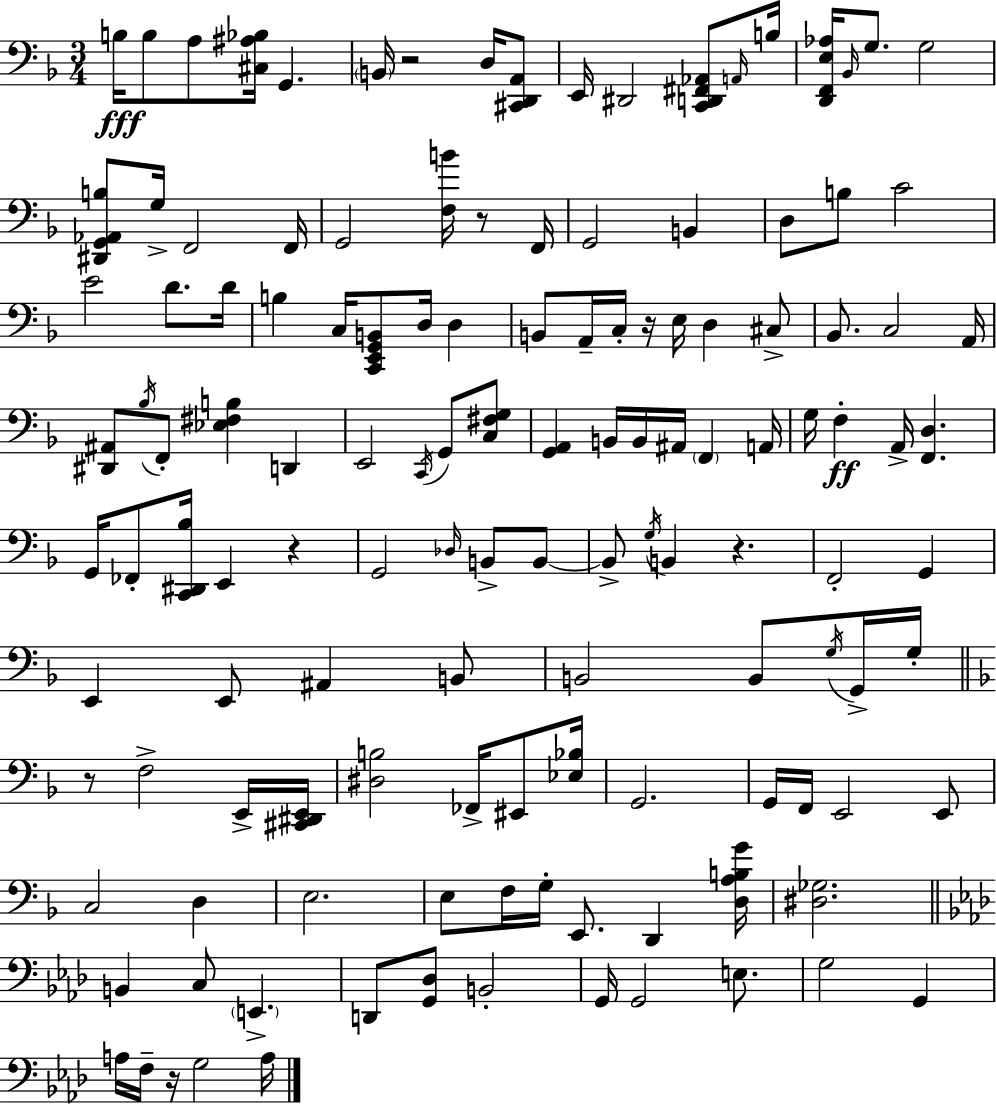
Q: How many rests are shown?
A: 7